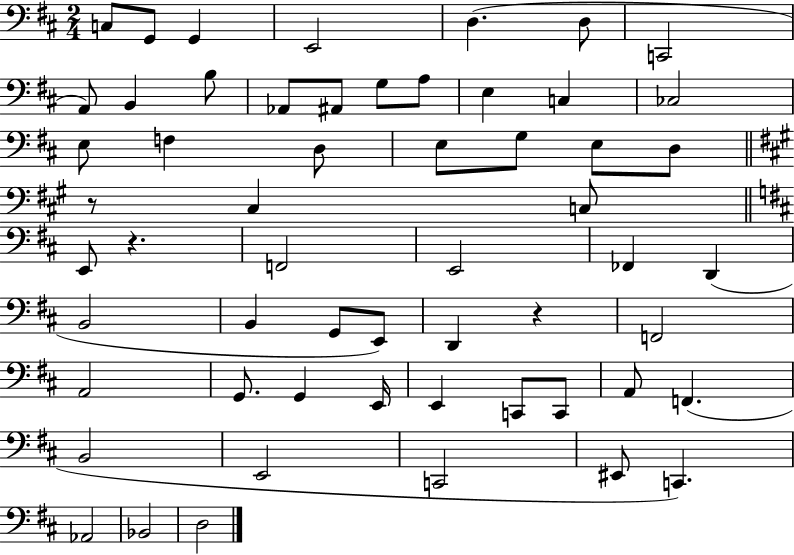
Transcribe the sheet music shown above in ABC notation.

X:1
T:
M:2/4
L:1/8
K:D clef=bass
=C, G,, G,,2 | E,,4 | (D,3 D, | =C,,4 |
A,,) B,,2 B, | _A,, ^A,, G, =A, | E,2 =C,2 | _C,4 |
E, =F,2 D, | E, G, E, D, ||
K:A clef=bass
z C,2 =C, ||
K:Bm clef=bass
E,, z3 | =F,,4 | E,,4 | _F,,2 (D,,2 |
B,,4 | B,,2 G,, E,,) | D,,2 z2 | =F,,4 |
A,,4 | G,,3/2 G,,2 E,,/2 | E,,2 =C,, =C,, | A,, (=F,,3 |
B,,4 | E,,4 | =C,,4 | ^E,, =C,,3) |
_A,,4 | _B,,4 | D,4 |]